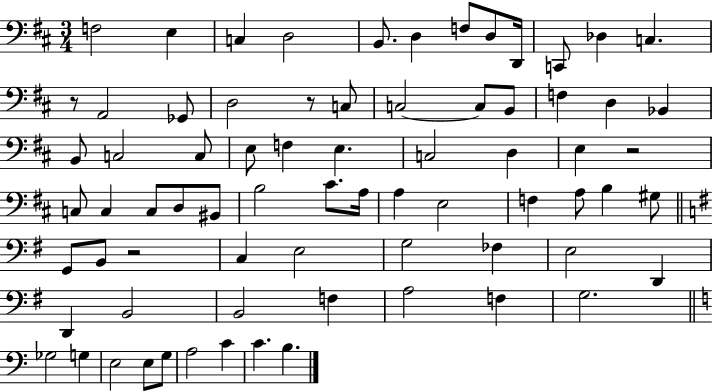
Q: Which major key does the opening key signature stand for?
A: D major